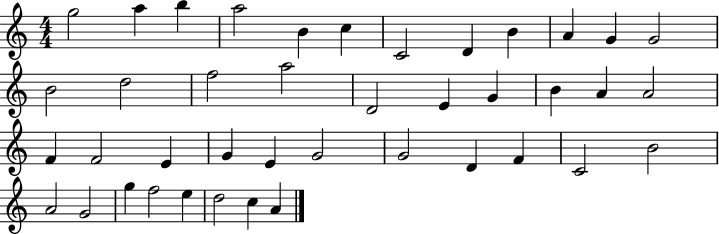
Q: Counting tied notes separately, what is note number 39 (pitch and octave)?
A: D5